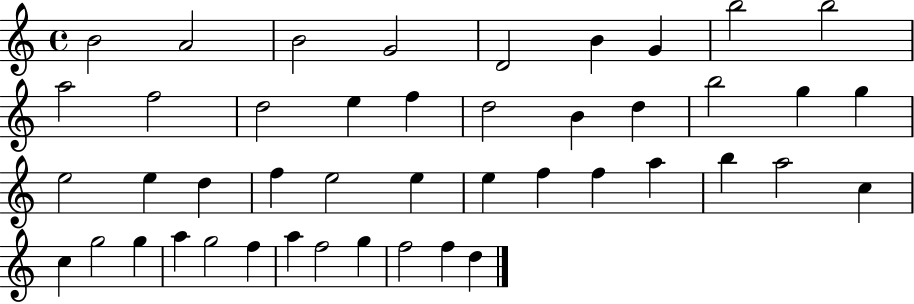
B4/h A4/h B4/h G4/h D4/h B4/q G4/q B5/h B5/h A5/h F5/h D5/h E5/q F5/q D5/h B4/q D5/q B5/h G5/q G5/q E5/h E5/q D5/q F5/q E5/h E5/q E5/q F5/q F5/q A5/q B5/q A5/h C5/q C5/q G5/h G5/q A5/q G5/h F5/q A5/q F5/h G5/q F5/h F5/q D5/q